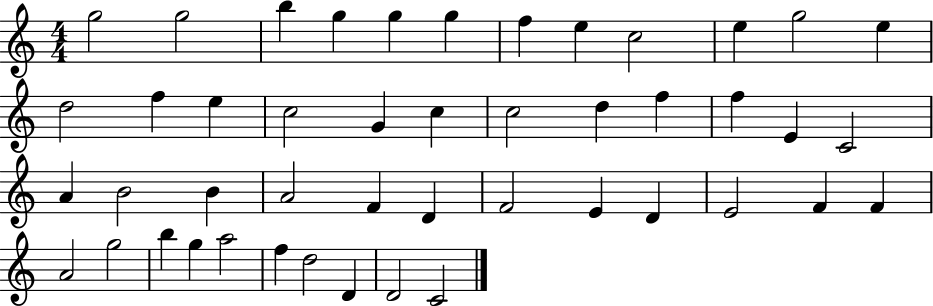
G5/h G5/h B5/q G5/q G5/q G5/q F5/q E5/q C5/h E5/q G5/h E5/q D5/h F5/q E5/q C5/h G4/q C5/q C5/h D5/q F5/q F5/q E4/q C4/h A4/q B4/h B4/q A4/h F4/q D4/q F4/h E4/q D4/q E4/h F4/q F4/q A4/h G5/h B5/q G5/q A5/h F5/q D5/h D4/q D4/h C4/h